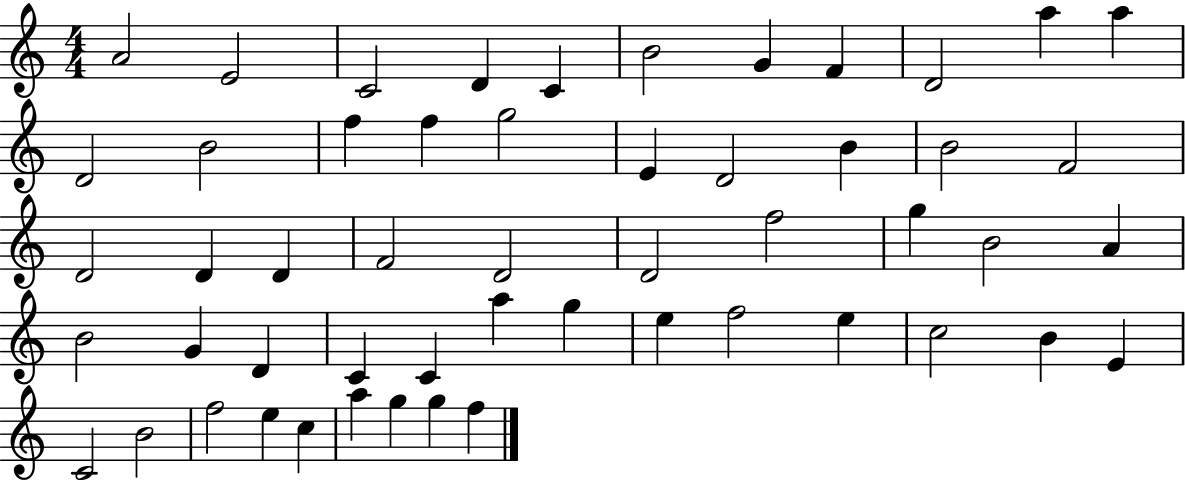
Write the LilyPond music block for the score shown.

{
  \clef treble
  \numericTimeSignature
  \time 4/4
  \key c \major
  a'2 e'2 | c'2 d'4 c'4 | b'2 g'4 f'4 | d'2 a''4 a''4 | \break d'2 b'2 | f''4 f''4 g''2 | e'4 d'2 b'4 | b'2 f'2 | \break d'2 d'4 d'4 | f'2 d'2 | d'2 f''2 | g''4 b'2 a'4 | \break b'2 g'4 d'4 | c'4 c'4 a''4 g''4 | e''4 f''2 e''4 | c''2 b'4 e'4 | \break c'2 b'2 | f''2 e''4 c''4 | a''4 g''4 g''4 f''4 | \bar "|."
}